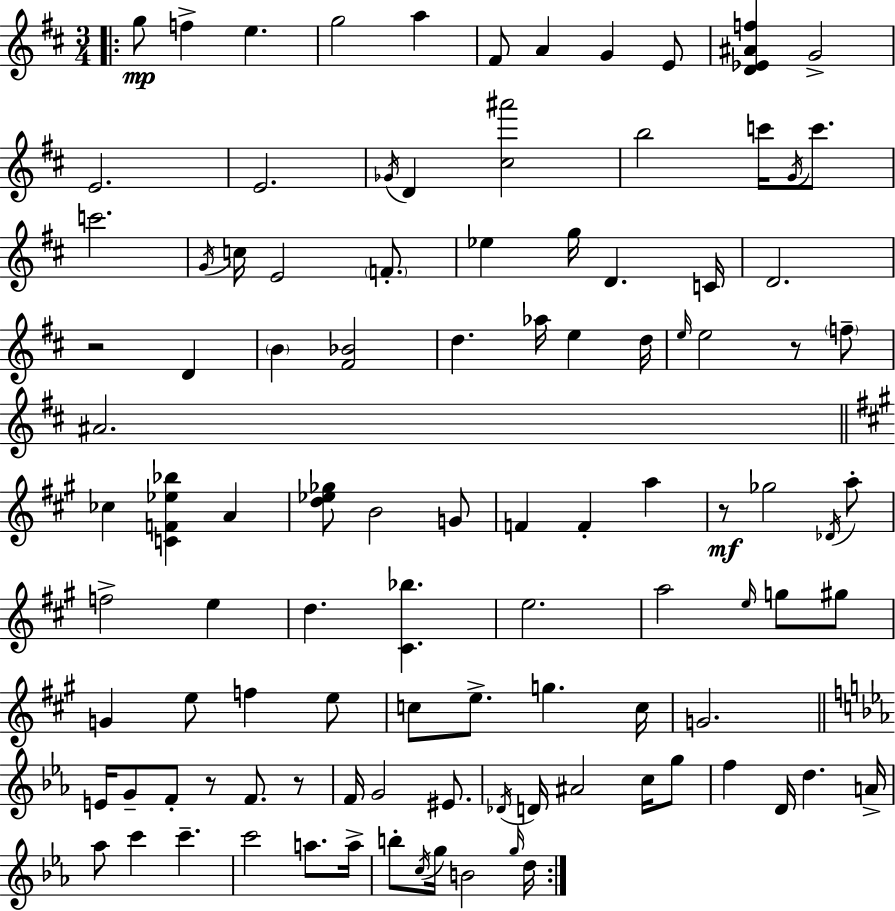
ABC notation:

X:1
T:
M:3/4
L:1/8
K:D
|: !mp!g !accent!=f2 e3 | g4 a2 | F A2 G2 E | [D_E^A=f]2 !accent!G4 |
E6 | E6 | {/_G/2} D2 [c^a']4 | b4 =c'/2 {/G/2} =c'3/2 |
=c'6 | {/G/2} =c/2 E4 .=F3/2 | _e2 g/2 D3 =C/2 | D6 |
z4 D2 | B2 [F_B]4 | d3 _a/2 e2 d/2 | {e/2} e4 z !tenuto!=f |
^A6 ||
K:A
_c2 [=C=F_e_b]2 A2 | [d_e_g] B4 =G | =F2 .=F2 a2 | !mf!z _g4 {/_D/2} .a |
!accent!=f4 e2 | d3 [C_b]3 | e6 | a4 {e/2} =g ^g |
=G2 e =f2 e | =c !accent!e3/2 =g3 =c/2 | =G6 ||
K:Eb
=E/2 !tenuto!G .F z F3/2 z | F/2 G4 ^E3/2 | {/_D/2} =D/2 ^A4 c/2 g | f2 D/2 d3 !accent!=A/2 |
a c'2 !tenuto!c'3 | c'4 =a3/2 !accent!=a/2 | .=b {/c/2} g/2 =B4 {g/2} d/2 :|